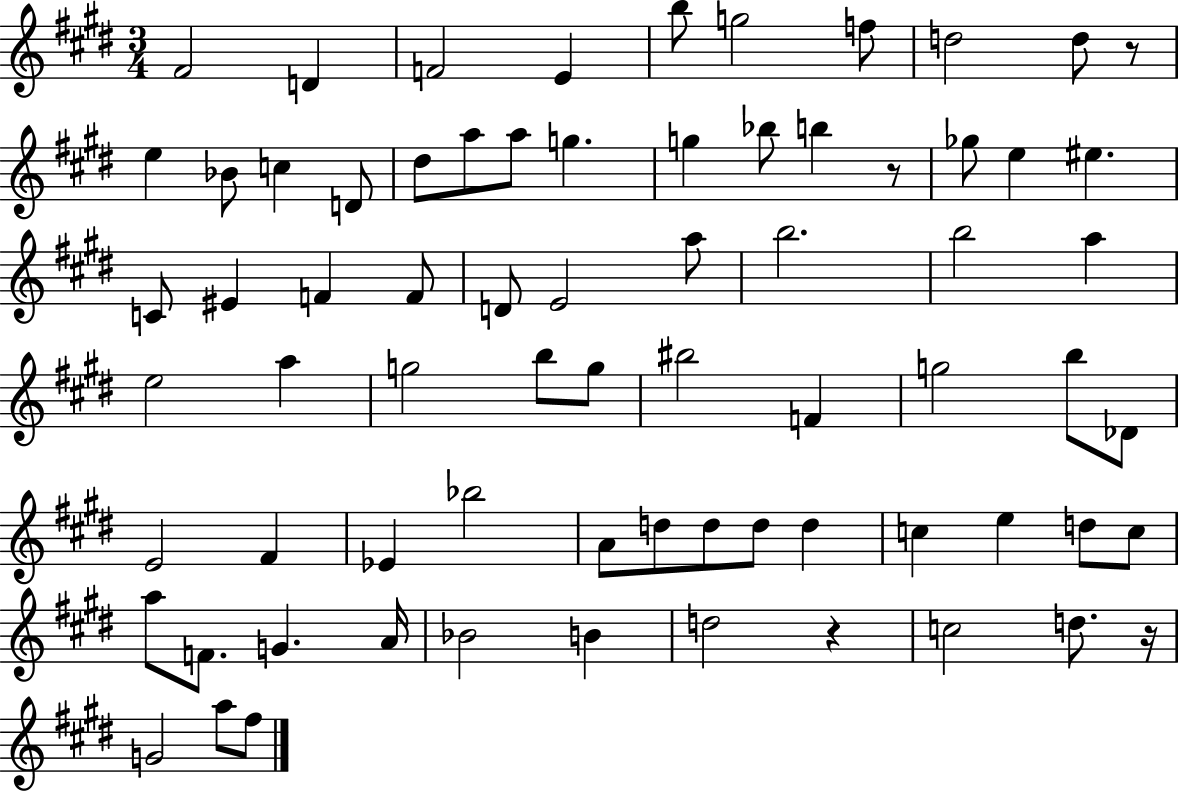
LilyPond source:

{
  \clef treble
  \numericTimeSignature
  \time 3/4
  \key e \major
  fis'2 d'4 | f'2 e'4 | b''8 g''2 f''8 | d''2 d''8 r8 | \break e''4 bes'8 c''4 d'8 | dis''8 a''8 a''8 g''4. | g''4 bes''8 b''4 r8 | ges''8 e''4 eis''4. | \break c'8 eis'4 f'4 f'8 | d'8 e'2 a''8 | b''2. | b''2 a''4 | \break e''2 a''4 | g''2 b''8 g''8 | bis''2 f'4 | g''2 b''8 des'8 | \break e'2 fis'4 | ees'4 bes''2 | a'8 d''8 d''8 d''8 d''4 | c''4 e''4 d''8 c''8 | \break a''8 f'8. g'4. a'16 | bes'2 b'4 | d''2 r4 | c''2 d''8. r16 | \break g'2 a''8 fis''8 | \bar "|."
}